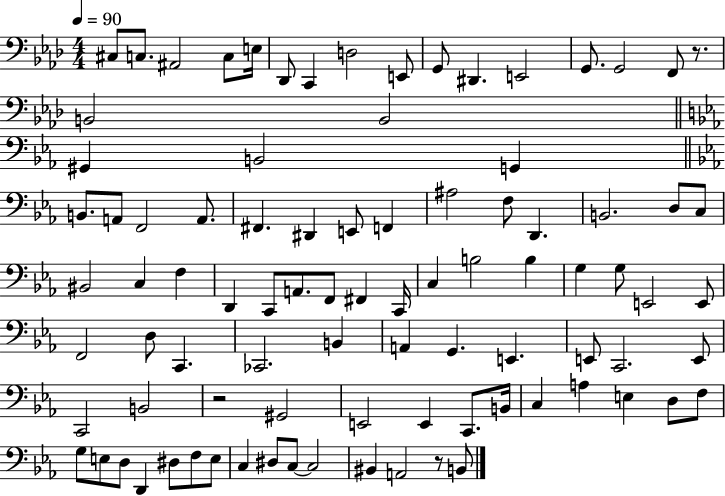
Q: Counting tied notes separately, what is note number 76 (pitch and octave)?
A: D3